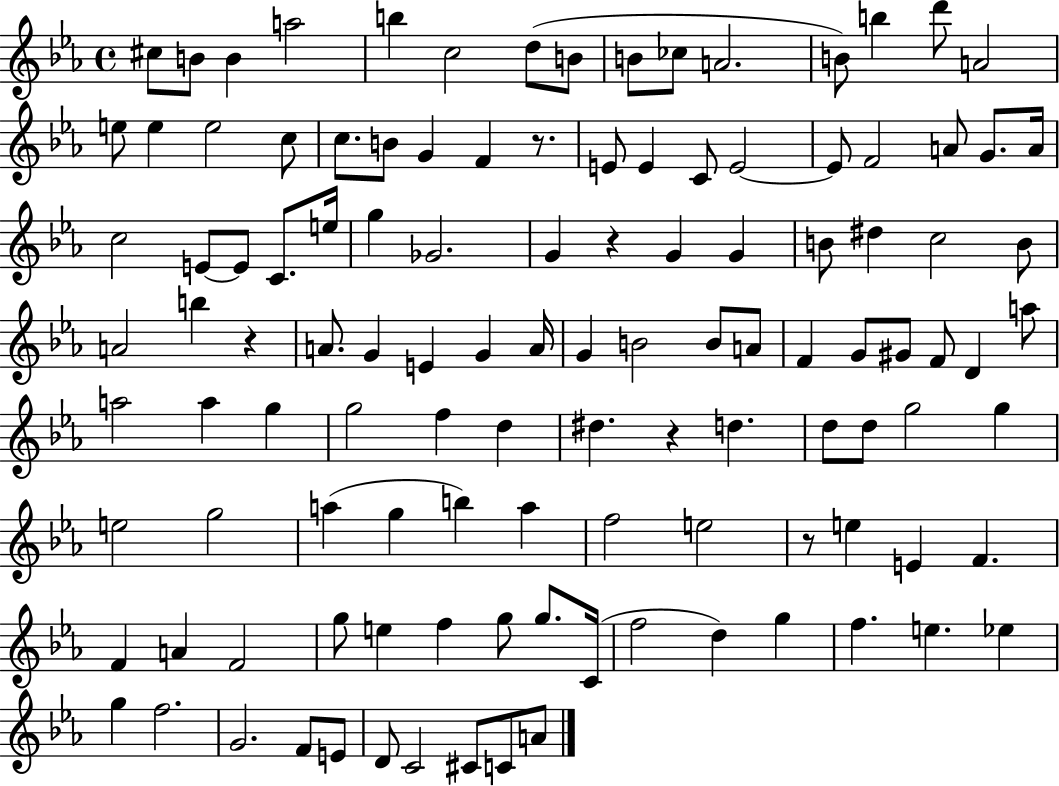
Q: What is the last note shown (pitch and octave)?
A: A4